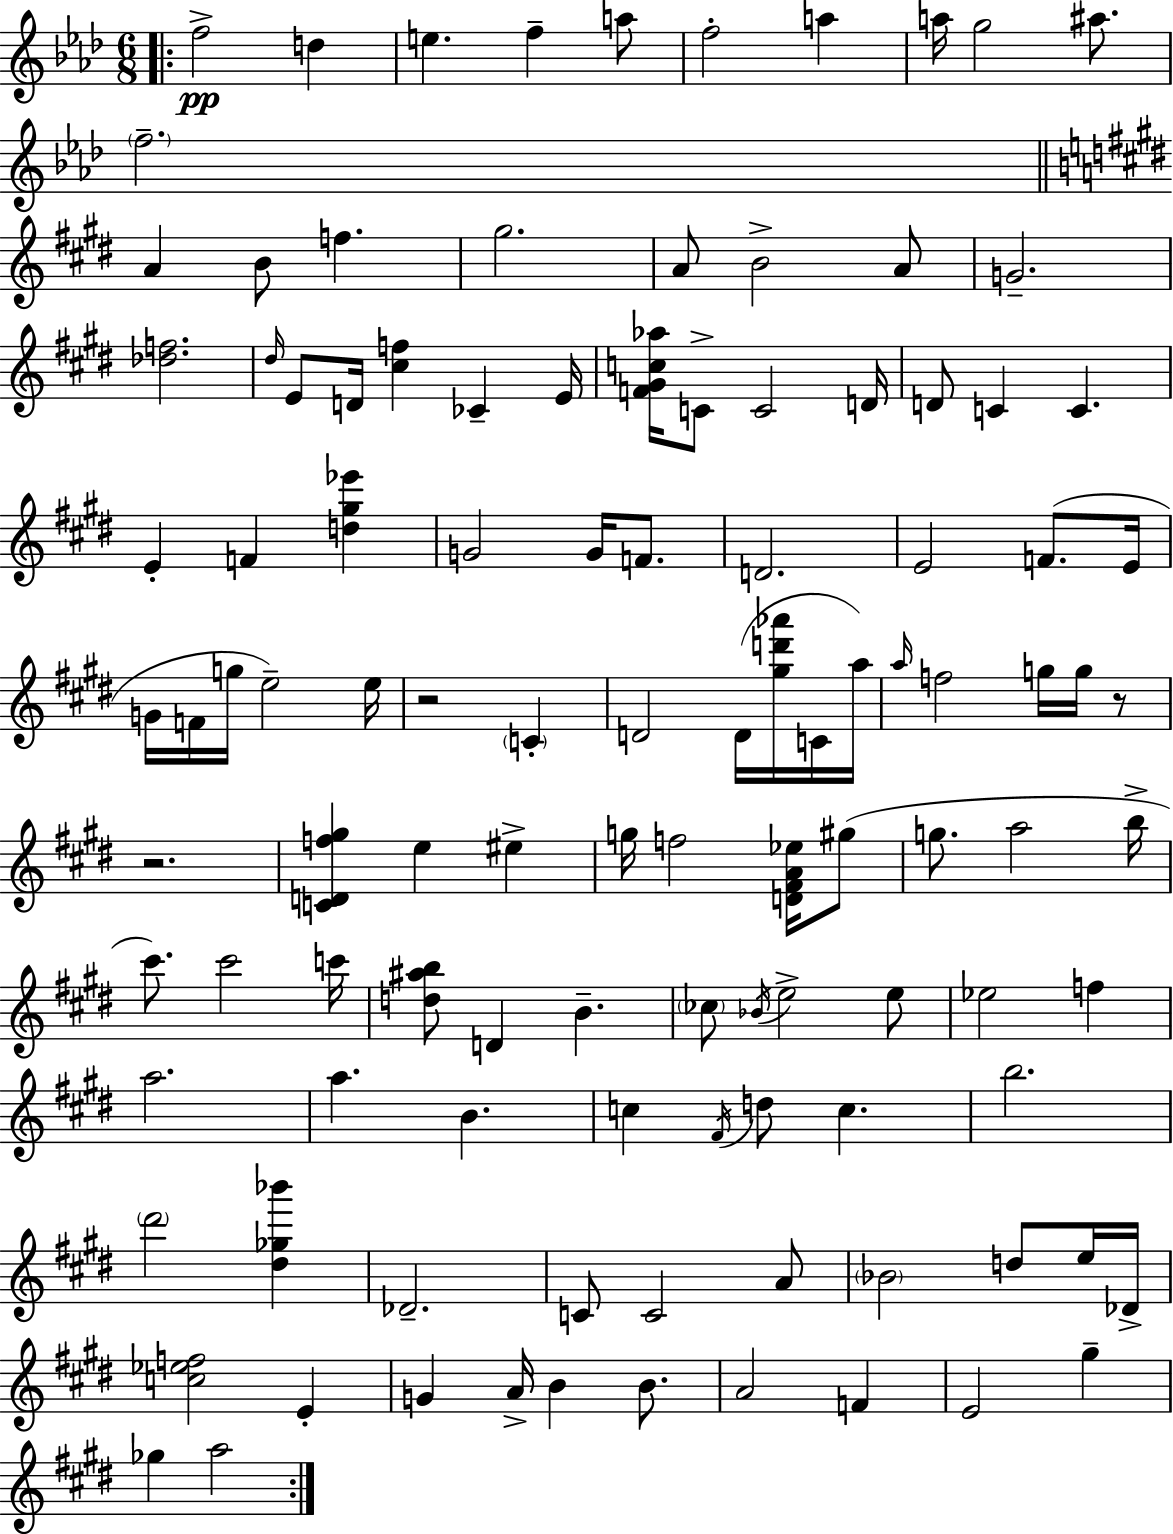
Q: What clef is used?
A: treble